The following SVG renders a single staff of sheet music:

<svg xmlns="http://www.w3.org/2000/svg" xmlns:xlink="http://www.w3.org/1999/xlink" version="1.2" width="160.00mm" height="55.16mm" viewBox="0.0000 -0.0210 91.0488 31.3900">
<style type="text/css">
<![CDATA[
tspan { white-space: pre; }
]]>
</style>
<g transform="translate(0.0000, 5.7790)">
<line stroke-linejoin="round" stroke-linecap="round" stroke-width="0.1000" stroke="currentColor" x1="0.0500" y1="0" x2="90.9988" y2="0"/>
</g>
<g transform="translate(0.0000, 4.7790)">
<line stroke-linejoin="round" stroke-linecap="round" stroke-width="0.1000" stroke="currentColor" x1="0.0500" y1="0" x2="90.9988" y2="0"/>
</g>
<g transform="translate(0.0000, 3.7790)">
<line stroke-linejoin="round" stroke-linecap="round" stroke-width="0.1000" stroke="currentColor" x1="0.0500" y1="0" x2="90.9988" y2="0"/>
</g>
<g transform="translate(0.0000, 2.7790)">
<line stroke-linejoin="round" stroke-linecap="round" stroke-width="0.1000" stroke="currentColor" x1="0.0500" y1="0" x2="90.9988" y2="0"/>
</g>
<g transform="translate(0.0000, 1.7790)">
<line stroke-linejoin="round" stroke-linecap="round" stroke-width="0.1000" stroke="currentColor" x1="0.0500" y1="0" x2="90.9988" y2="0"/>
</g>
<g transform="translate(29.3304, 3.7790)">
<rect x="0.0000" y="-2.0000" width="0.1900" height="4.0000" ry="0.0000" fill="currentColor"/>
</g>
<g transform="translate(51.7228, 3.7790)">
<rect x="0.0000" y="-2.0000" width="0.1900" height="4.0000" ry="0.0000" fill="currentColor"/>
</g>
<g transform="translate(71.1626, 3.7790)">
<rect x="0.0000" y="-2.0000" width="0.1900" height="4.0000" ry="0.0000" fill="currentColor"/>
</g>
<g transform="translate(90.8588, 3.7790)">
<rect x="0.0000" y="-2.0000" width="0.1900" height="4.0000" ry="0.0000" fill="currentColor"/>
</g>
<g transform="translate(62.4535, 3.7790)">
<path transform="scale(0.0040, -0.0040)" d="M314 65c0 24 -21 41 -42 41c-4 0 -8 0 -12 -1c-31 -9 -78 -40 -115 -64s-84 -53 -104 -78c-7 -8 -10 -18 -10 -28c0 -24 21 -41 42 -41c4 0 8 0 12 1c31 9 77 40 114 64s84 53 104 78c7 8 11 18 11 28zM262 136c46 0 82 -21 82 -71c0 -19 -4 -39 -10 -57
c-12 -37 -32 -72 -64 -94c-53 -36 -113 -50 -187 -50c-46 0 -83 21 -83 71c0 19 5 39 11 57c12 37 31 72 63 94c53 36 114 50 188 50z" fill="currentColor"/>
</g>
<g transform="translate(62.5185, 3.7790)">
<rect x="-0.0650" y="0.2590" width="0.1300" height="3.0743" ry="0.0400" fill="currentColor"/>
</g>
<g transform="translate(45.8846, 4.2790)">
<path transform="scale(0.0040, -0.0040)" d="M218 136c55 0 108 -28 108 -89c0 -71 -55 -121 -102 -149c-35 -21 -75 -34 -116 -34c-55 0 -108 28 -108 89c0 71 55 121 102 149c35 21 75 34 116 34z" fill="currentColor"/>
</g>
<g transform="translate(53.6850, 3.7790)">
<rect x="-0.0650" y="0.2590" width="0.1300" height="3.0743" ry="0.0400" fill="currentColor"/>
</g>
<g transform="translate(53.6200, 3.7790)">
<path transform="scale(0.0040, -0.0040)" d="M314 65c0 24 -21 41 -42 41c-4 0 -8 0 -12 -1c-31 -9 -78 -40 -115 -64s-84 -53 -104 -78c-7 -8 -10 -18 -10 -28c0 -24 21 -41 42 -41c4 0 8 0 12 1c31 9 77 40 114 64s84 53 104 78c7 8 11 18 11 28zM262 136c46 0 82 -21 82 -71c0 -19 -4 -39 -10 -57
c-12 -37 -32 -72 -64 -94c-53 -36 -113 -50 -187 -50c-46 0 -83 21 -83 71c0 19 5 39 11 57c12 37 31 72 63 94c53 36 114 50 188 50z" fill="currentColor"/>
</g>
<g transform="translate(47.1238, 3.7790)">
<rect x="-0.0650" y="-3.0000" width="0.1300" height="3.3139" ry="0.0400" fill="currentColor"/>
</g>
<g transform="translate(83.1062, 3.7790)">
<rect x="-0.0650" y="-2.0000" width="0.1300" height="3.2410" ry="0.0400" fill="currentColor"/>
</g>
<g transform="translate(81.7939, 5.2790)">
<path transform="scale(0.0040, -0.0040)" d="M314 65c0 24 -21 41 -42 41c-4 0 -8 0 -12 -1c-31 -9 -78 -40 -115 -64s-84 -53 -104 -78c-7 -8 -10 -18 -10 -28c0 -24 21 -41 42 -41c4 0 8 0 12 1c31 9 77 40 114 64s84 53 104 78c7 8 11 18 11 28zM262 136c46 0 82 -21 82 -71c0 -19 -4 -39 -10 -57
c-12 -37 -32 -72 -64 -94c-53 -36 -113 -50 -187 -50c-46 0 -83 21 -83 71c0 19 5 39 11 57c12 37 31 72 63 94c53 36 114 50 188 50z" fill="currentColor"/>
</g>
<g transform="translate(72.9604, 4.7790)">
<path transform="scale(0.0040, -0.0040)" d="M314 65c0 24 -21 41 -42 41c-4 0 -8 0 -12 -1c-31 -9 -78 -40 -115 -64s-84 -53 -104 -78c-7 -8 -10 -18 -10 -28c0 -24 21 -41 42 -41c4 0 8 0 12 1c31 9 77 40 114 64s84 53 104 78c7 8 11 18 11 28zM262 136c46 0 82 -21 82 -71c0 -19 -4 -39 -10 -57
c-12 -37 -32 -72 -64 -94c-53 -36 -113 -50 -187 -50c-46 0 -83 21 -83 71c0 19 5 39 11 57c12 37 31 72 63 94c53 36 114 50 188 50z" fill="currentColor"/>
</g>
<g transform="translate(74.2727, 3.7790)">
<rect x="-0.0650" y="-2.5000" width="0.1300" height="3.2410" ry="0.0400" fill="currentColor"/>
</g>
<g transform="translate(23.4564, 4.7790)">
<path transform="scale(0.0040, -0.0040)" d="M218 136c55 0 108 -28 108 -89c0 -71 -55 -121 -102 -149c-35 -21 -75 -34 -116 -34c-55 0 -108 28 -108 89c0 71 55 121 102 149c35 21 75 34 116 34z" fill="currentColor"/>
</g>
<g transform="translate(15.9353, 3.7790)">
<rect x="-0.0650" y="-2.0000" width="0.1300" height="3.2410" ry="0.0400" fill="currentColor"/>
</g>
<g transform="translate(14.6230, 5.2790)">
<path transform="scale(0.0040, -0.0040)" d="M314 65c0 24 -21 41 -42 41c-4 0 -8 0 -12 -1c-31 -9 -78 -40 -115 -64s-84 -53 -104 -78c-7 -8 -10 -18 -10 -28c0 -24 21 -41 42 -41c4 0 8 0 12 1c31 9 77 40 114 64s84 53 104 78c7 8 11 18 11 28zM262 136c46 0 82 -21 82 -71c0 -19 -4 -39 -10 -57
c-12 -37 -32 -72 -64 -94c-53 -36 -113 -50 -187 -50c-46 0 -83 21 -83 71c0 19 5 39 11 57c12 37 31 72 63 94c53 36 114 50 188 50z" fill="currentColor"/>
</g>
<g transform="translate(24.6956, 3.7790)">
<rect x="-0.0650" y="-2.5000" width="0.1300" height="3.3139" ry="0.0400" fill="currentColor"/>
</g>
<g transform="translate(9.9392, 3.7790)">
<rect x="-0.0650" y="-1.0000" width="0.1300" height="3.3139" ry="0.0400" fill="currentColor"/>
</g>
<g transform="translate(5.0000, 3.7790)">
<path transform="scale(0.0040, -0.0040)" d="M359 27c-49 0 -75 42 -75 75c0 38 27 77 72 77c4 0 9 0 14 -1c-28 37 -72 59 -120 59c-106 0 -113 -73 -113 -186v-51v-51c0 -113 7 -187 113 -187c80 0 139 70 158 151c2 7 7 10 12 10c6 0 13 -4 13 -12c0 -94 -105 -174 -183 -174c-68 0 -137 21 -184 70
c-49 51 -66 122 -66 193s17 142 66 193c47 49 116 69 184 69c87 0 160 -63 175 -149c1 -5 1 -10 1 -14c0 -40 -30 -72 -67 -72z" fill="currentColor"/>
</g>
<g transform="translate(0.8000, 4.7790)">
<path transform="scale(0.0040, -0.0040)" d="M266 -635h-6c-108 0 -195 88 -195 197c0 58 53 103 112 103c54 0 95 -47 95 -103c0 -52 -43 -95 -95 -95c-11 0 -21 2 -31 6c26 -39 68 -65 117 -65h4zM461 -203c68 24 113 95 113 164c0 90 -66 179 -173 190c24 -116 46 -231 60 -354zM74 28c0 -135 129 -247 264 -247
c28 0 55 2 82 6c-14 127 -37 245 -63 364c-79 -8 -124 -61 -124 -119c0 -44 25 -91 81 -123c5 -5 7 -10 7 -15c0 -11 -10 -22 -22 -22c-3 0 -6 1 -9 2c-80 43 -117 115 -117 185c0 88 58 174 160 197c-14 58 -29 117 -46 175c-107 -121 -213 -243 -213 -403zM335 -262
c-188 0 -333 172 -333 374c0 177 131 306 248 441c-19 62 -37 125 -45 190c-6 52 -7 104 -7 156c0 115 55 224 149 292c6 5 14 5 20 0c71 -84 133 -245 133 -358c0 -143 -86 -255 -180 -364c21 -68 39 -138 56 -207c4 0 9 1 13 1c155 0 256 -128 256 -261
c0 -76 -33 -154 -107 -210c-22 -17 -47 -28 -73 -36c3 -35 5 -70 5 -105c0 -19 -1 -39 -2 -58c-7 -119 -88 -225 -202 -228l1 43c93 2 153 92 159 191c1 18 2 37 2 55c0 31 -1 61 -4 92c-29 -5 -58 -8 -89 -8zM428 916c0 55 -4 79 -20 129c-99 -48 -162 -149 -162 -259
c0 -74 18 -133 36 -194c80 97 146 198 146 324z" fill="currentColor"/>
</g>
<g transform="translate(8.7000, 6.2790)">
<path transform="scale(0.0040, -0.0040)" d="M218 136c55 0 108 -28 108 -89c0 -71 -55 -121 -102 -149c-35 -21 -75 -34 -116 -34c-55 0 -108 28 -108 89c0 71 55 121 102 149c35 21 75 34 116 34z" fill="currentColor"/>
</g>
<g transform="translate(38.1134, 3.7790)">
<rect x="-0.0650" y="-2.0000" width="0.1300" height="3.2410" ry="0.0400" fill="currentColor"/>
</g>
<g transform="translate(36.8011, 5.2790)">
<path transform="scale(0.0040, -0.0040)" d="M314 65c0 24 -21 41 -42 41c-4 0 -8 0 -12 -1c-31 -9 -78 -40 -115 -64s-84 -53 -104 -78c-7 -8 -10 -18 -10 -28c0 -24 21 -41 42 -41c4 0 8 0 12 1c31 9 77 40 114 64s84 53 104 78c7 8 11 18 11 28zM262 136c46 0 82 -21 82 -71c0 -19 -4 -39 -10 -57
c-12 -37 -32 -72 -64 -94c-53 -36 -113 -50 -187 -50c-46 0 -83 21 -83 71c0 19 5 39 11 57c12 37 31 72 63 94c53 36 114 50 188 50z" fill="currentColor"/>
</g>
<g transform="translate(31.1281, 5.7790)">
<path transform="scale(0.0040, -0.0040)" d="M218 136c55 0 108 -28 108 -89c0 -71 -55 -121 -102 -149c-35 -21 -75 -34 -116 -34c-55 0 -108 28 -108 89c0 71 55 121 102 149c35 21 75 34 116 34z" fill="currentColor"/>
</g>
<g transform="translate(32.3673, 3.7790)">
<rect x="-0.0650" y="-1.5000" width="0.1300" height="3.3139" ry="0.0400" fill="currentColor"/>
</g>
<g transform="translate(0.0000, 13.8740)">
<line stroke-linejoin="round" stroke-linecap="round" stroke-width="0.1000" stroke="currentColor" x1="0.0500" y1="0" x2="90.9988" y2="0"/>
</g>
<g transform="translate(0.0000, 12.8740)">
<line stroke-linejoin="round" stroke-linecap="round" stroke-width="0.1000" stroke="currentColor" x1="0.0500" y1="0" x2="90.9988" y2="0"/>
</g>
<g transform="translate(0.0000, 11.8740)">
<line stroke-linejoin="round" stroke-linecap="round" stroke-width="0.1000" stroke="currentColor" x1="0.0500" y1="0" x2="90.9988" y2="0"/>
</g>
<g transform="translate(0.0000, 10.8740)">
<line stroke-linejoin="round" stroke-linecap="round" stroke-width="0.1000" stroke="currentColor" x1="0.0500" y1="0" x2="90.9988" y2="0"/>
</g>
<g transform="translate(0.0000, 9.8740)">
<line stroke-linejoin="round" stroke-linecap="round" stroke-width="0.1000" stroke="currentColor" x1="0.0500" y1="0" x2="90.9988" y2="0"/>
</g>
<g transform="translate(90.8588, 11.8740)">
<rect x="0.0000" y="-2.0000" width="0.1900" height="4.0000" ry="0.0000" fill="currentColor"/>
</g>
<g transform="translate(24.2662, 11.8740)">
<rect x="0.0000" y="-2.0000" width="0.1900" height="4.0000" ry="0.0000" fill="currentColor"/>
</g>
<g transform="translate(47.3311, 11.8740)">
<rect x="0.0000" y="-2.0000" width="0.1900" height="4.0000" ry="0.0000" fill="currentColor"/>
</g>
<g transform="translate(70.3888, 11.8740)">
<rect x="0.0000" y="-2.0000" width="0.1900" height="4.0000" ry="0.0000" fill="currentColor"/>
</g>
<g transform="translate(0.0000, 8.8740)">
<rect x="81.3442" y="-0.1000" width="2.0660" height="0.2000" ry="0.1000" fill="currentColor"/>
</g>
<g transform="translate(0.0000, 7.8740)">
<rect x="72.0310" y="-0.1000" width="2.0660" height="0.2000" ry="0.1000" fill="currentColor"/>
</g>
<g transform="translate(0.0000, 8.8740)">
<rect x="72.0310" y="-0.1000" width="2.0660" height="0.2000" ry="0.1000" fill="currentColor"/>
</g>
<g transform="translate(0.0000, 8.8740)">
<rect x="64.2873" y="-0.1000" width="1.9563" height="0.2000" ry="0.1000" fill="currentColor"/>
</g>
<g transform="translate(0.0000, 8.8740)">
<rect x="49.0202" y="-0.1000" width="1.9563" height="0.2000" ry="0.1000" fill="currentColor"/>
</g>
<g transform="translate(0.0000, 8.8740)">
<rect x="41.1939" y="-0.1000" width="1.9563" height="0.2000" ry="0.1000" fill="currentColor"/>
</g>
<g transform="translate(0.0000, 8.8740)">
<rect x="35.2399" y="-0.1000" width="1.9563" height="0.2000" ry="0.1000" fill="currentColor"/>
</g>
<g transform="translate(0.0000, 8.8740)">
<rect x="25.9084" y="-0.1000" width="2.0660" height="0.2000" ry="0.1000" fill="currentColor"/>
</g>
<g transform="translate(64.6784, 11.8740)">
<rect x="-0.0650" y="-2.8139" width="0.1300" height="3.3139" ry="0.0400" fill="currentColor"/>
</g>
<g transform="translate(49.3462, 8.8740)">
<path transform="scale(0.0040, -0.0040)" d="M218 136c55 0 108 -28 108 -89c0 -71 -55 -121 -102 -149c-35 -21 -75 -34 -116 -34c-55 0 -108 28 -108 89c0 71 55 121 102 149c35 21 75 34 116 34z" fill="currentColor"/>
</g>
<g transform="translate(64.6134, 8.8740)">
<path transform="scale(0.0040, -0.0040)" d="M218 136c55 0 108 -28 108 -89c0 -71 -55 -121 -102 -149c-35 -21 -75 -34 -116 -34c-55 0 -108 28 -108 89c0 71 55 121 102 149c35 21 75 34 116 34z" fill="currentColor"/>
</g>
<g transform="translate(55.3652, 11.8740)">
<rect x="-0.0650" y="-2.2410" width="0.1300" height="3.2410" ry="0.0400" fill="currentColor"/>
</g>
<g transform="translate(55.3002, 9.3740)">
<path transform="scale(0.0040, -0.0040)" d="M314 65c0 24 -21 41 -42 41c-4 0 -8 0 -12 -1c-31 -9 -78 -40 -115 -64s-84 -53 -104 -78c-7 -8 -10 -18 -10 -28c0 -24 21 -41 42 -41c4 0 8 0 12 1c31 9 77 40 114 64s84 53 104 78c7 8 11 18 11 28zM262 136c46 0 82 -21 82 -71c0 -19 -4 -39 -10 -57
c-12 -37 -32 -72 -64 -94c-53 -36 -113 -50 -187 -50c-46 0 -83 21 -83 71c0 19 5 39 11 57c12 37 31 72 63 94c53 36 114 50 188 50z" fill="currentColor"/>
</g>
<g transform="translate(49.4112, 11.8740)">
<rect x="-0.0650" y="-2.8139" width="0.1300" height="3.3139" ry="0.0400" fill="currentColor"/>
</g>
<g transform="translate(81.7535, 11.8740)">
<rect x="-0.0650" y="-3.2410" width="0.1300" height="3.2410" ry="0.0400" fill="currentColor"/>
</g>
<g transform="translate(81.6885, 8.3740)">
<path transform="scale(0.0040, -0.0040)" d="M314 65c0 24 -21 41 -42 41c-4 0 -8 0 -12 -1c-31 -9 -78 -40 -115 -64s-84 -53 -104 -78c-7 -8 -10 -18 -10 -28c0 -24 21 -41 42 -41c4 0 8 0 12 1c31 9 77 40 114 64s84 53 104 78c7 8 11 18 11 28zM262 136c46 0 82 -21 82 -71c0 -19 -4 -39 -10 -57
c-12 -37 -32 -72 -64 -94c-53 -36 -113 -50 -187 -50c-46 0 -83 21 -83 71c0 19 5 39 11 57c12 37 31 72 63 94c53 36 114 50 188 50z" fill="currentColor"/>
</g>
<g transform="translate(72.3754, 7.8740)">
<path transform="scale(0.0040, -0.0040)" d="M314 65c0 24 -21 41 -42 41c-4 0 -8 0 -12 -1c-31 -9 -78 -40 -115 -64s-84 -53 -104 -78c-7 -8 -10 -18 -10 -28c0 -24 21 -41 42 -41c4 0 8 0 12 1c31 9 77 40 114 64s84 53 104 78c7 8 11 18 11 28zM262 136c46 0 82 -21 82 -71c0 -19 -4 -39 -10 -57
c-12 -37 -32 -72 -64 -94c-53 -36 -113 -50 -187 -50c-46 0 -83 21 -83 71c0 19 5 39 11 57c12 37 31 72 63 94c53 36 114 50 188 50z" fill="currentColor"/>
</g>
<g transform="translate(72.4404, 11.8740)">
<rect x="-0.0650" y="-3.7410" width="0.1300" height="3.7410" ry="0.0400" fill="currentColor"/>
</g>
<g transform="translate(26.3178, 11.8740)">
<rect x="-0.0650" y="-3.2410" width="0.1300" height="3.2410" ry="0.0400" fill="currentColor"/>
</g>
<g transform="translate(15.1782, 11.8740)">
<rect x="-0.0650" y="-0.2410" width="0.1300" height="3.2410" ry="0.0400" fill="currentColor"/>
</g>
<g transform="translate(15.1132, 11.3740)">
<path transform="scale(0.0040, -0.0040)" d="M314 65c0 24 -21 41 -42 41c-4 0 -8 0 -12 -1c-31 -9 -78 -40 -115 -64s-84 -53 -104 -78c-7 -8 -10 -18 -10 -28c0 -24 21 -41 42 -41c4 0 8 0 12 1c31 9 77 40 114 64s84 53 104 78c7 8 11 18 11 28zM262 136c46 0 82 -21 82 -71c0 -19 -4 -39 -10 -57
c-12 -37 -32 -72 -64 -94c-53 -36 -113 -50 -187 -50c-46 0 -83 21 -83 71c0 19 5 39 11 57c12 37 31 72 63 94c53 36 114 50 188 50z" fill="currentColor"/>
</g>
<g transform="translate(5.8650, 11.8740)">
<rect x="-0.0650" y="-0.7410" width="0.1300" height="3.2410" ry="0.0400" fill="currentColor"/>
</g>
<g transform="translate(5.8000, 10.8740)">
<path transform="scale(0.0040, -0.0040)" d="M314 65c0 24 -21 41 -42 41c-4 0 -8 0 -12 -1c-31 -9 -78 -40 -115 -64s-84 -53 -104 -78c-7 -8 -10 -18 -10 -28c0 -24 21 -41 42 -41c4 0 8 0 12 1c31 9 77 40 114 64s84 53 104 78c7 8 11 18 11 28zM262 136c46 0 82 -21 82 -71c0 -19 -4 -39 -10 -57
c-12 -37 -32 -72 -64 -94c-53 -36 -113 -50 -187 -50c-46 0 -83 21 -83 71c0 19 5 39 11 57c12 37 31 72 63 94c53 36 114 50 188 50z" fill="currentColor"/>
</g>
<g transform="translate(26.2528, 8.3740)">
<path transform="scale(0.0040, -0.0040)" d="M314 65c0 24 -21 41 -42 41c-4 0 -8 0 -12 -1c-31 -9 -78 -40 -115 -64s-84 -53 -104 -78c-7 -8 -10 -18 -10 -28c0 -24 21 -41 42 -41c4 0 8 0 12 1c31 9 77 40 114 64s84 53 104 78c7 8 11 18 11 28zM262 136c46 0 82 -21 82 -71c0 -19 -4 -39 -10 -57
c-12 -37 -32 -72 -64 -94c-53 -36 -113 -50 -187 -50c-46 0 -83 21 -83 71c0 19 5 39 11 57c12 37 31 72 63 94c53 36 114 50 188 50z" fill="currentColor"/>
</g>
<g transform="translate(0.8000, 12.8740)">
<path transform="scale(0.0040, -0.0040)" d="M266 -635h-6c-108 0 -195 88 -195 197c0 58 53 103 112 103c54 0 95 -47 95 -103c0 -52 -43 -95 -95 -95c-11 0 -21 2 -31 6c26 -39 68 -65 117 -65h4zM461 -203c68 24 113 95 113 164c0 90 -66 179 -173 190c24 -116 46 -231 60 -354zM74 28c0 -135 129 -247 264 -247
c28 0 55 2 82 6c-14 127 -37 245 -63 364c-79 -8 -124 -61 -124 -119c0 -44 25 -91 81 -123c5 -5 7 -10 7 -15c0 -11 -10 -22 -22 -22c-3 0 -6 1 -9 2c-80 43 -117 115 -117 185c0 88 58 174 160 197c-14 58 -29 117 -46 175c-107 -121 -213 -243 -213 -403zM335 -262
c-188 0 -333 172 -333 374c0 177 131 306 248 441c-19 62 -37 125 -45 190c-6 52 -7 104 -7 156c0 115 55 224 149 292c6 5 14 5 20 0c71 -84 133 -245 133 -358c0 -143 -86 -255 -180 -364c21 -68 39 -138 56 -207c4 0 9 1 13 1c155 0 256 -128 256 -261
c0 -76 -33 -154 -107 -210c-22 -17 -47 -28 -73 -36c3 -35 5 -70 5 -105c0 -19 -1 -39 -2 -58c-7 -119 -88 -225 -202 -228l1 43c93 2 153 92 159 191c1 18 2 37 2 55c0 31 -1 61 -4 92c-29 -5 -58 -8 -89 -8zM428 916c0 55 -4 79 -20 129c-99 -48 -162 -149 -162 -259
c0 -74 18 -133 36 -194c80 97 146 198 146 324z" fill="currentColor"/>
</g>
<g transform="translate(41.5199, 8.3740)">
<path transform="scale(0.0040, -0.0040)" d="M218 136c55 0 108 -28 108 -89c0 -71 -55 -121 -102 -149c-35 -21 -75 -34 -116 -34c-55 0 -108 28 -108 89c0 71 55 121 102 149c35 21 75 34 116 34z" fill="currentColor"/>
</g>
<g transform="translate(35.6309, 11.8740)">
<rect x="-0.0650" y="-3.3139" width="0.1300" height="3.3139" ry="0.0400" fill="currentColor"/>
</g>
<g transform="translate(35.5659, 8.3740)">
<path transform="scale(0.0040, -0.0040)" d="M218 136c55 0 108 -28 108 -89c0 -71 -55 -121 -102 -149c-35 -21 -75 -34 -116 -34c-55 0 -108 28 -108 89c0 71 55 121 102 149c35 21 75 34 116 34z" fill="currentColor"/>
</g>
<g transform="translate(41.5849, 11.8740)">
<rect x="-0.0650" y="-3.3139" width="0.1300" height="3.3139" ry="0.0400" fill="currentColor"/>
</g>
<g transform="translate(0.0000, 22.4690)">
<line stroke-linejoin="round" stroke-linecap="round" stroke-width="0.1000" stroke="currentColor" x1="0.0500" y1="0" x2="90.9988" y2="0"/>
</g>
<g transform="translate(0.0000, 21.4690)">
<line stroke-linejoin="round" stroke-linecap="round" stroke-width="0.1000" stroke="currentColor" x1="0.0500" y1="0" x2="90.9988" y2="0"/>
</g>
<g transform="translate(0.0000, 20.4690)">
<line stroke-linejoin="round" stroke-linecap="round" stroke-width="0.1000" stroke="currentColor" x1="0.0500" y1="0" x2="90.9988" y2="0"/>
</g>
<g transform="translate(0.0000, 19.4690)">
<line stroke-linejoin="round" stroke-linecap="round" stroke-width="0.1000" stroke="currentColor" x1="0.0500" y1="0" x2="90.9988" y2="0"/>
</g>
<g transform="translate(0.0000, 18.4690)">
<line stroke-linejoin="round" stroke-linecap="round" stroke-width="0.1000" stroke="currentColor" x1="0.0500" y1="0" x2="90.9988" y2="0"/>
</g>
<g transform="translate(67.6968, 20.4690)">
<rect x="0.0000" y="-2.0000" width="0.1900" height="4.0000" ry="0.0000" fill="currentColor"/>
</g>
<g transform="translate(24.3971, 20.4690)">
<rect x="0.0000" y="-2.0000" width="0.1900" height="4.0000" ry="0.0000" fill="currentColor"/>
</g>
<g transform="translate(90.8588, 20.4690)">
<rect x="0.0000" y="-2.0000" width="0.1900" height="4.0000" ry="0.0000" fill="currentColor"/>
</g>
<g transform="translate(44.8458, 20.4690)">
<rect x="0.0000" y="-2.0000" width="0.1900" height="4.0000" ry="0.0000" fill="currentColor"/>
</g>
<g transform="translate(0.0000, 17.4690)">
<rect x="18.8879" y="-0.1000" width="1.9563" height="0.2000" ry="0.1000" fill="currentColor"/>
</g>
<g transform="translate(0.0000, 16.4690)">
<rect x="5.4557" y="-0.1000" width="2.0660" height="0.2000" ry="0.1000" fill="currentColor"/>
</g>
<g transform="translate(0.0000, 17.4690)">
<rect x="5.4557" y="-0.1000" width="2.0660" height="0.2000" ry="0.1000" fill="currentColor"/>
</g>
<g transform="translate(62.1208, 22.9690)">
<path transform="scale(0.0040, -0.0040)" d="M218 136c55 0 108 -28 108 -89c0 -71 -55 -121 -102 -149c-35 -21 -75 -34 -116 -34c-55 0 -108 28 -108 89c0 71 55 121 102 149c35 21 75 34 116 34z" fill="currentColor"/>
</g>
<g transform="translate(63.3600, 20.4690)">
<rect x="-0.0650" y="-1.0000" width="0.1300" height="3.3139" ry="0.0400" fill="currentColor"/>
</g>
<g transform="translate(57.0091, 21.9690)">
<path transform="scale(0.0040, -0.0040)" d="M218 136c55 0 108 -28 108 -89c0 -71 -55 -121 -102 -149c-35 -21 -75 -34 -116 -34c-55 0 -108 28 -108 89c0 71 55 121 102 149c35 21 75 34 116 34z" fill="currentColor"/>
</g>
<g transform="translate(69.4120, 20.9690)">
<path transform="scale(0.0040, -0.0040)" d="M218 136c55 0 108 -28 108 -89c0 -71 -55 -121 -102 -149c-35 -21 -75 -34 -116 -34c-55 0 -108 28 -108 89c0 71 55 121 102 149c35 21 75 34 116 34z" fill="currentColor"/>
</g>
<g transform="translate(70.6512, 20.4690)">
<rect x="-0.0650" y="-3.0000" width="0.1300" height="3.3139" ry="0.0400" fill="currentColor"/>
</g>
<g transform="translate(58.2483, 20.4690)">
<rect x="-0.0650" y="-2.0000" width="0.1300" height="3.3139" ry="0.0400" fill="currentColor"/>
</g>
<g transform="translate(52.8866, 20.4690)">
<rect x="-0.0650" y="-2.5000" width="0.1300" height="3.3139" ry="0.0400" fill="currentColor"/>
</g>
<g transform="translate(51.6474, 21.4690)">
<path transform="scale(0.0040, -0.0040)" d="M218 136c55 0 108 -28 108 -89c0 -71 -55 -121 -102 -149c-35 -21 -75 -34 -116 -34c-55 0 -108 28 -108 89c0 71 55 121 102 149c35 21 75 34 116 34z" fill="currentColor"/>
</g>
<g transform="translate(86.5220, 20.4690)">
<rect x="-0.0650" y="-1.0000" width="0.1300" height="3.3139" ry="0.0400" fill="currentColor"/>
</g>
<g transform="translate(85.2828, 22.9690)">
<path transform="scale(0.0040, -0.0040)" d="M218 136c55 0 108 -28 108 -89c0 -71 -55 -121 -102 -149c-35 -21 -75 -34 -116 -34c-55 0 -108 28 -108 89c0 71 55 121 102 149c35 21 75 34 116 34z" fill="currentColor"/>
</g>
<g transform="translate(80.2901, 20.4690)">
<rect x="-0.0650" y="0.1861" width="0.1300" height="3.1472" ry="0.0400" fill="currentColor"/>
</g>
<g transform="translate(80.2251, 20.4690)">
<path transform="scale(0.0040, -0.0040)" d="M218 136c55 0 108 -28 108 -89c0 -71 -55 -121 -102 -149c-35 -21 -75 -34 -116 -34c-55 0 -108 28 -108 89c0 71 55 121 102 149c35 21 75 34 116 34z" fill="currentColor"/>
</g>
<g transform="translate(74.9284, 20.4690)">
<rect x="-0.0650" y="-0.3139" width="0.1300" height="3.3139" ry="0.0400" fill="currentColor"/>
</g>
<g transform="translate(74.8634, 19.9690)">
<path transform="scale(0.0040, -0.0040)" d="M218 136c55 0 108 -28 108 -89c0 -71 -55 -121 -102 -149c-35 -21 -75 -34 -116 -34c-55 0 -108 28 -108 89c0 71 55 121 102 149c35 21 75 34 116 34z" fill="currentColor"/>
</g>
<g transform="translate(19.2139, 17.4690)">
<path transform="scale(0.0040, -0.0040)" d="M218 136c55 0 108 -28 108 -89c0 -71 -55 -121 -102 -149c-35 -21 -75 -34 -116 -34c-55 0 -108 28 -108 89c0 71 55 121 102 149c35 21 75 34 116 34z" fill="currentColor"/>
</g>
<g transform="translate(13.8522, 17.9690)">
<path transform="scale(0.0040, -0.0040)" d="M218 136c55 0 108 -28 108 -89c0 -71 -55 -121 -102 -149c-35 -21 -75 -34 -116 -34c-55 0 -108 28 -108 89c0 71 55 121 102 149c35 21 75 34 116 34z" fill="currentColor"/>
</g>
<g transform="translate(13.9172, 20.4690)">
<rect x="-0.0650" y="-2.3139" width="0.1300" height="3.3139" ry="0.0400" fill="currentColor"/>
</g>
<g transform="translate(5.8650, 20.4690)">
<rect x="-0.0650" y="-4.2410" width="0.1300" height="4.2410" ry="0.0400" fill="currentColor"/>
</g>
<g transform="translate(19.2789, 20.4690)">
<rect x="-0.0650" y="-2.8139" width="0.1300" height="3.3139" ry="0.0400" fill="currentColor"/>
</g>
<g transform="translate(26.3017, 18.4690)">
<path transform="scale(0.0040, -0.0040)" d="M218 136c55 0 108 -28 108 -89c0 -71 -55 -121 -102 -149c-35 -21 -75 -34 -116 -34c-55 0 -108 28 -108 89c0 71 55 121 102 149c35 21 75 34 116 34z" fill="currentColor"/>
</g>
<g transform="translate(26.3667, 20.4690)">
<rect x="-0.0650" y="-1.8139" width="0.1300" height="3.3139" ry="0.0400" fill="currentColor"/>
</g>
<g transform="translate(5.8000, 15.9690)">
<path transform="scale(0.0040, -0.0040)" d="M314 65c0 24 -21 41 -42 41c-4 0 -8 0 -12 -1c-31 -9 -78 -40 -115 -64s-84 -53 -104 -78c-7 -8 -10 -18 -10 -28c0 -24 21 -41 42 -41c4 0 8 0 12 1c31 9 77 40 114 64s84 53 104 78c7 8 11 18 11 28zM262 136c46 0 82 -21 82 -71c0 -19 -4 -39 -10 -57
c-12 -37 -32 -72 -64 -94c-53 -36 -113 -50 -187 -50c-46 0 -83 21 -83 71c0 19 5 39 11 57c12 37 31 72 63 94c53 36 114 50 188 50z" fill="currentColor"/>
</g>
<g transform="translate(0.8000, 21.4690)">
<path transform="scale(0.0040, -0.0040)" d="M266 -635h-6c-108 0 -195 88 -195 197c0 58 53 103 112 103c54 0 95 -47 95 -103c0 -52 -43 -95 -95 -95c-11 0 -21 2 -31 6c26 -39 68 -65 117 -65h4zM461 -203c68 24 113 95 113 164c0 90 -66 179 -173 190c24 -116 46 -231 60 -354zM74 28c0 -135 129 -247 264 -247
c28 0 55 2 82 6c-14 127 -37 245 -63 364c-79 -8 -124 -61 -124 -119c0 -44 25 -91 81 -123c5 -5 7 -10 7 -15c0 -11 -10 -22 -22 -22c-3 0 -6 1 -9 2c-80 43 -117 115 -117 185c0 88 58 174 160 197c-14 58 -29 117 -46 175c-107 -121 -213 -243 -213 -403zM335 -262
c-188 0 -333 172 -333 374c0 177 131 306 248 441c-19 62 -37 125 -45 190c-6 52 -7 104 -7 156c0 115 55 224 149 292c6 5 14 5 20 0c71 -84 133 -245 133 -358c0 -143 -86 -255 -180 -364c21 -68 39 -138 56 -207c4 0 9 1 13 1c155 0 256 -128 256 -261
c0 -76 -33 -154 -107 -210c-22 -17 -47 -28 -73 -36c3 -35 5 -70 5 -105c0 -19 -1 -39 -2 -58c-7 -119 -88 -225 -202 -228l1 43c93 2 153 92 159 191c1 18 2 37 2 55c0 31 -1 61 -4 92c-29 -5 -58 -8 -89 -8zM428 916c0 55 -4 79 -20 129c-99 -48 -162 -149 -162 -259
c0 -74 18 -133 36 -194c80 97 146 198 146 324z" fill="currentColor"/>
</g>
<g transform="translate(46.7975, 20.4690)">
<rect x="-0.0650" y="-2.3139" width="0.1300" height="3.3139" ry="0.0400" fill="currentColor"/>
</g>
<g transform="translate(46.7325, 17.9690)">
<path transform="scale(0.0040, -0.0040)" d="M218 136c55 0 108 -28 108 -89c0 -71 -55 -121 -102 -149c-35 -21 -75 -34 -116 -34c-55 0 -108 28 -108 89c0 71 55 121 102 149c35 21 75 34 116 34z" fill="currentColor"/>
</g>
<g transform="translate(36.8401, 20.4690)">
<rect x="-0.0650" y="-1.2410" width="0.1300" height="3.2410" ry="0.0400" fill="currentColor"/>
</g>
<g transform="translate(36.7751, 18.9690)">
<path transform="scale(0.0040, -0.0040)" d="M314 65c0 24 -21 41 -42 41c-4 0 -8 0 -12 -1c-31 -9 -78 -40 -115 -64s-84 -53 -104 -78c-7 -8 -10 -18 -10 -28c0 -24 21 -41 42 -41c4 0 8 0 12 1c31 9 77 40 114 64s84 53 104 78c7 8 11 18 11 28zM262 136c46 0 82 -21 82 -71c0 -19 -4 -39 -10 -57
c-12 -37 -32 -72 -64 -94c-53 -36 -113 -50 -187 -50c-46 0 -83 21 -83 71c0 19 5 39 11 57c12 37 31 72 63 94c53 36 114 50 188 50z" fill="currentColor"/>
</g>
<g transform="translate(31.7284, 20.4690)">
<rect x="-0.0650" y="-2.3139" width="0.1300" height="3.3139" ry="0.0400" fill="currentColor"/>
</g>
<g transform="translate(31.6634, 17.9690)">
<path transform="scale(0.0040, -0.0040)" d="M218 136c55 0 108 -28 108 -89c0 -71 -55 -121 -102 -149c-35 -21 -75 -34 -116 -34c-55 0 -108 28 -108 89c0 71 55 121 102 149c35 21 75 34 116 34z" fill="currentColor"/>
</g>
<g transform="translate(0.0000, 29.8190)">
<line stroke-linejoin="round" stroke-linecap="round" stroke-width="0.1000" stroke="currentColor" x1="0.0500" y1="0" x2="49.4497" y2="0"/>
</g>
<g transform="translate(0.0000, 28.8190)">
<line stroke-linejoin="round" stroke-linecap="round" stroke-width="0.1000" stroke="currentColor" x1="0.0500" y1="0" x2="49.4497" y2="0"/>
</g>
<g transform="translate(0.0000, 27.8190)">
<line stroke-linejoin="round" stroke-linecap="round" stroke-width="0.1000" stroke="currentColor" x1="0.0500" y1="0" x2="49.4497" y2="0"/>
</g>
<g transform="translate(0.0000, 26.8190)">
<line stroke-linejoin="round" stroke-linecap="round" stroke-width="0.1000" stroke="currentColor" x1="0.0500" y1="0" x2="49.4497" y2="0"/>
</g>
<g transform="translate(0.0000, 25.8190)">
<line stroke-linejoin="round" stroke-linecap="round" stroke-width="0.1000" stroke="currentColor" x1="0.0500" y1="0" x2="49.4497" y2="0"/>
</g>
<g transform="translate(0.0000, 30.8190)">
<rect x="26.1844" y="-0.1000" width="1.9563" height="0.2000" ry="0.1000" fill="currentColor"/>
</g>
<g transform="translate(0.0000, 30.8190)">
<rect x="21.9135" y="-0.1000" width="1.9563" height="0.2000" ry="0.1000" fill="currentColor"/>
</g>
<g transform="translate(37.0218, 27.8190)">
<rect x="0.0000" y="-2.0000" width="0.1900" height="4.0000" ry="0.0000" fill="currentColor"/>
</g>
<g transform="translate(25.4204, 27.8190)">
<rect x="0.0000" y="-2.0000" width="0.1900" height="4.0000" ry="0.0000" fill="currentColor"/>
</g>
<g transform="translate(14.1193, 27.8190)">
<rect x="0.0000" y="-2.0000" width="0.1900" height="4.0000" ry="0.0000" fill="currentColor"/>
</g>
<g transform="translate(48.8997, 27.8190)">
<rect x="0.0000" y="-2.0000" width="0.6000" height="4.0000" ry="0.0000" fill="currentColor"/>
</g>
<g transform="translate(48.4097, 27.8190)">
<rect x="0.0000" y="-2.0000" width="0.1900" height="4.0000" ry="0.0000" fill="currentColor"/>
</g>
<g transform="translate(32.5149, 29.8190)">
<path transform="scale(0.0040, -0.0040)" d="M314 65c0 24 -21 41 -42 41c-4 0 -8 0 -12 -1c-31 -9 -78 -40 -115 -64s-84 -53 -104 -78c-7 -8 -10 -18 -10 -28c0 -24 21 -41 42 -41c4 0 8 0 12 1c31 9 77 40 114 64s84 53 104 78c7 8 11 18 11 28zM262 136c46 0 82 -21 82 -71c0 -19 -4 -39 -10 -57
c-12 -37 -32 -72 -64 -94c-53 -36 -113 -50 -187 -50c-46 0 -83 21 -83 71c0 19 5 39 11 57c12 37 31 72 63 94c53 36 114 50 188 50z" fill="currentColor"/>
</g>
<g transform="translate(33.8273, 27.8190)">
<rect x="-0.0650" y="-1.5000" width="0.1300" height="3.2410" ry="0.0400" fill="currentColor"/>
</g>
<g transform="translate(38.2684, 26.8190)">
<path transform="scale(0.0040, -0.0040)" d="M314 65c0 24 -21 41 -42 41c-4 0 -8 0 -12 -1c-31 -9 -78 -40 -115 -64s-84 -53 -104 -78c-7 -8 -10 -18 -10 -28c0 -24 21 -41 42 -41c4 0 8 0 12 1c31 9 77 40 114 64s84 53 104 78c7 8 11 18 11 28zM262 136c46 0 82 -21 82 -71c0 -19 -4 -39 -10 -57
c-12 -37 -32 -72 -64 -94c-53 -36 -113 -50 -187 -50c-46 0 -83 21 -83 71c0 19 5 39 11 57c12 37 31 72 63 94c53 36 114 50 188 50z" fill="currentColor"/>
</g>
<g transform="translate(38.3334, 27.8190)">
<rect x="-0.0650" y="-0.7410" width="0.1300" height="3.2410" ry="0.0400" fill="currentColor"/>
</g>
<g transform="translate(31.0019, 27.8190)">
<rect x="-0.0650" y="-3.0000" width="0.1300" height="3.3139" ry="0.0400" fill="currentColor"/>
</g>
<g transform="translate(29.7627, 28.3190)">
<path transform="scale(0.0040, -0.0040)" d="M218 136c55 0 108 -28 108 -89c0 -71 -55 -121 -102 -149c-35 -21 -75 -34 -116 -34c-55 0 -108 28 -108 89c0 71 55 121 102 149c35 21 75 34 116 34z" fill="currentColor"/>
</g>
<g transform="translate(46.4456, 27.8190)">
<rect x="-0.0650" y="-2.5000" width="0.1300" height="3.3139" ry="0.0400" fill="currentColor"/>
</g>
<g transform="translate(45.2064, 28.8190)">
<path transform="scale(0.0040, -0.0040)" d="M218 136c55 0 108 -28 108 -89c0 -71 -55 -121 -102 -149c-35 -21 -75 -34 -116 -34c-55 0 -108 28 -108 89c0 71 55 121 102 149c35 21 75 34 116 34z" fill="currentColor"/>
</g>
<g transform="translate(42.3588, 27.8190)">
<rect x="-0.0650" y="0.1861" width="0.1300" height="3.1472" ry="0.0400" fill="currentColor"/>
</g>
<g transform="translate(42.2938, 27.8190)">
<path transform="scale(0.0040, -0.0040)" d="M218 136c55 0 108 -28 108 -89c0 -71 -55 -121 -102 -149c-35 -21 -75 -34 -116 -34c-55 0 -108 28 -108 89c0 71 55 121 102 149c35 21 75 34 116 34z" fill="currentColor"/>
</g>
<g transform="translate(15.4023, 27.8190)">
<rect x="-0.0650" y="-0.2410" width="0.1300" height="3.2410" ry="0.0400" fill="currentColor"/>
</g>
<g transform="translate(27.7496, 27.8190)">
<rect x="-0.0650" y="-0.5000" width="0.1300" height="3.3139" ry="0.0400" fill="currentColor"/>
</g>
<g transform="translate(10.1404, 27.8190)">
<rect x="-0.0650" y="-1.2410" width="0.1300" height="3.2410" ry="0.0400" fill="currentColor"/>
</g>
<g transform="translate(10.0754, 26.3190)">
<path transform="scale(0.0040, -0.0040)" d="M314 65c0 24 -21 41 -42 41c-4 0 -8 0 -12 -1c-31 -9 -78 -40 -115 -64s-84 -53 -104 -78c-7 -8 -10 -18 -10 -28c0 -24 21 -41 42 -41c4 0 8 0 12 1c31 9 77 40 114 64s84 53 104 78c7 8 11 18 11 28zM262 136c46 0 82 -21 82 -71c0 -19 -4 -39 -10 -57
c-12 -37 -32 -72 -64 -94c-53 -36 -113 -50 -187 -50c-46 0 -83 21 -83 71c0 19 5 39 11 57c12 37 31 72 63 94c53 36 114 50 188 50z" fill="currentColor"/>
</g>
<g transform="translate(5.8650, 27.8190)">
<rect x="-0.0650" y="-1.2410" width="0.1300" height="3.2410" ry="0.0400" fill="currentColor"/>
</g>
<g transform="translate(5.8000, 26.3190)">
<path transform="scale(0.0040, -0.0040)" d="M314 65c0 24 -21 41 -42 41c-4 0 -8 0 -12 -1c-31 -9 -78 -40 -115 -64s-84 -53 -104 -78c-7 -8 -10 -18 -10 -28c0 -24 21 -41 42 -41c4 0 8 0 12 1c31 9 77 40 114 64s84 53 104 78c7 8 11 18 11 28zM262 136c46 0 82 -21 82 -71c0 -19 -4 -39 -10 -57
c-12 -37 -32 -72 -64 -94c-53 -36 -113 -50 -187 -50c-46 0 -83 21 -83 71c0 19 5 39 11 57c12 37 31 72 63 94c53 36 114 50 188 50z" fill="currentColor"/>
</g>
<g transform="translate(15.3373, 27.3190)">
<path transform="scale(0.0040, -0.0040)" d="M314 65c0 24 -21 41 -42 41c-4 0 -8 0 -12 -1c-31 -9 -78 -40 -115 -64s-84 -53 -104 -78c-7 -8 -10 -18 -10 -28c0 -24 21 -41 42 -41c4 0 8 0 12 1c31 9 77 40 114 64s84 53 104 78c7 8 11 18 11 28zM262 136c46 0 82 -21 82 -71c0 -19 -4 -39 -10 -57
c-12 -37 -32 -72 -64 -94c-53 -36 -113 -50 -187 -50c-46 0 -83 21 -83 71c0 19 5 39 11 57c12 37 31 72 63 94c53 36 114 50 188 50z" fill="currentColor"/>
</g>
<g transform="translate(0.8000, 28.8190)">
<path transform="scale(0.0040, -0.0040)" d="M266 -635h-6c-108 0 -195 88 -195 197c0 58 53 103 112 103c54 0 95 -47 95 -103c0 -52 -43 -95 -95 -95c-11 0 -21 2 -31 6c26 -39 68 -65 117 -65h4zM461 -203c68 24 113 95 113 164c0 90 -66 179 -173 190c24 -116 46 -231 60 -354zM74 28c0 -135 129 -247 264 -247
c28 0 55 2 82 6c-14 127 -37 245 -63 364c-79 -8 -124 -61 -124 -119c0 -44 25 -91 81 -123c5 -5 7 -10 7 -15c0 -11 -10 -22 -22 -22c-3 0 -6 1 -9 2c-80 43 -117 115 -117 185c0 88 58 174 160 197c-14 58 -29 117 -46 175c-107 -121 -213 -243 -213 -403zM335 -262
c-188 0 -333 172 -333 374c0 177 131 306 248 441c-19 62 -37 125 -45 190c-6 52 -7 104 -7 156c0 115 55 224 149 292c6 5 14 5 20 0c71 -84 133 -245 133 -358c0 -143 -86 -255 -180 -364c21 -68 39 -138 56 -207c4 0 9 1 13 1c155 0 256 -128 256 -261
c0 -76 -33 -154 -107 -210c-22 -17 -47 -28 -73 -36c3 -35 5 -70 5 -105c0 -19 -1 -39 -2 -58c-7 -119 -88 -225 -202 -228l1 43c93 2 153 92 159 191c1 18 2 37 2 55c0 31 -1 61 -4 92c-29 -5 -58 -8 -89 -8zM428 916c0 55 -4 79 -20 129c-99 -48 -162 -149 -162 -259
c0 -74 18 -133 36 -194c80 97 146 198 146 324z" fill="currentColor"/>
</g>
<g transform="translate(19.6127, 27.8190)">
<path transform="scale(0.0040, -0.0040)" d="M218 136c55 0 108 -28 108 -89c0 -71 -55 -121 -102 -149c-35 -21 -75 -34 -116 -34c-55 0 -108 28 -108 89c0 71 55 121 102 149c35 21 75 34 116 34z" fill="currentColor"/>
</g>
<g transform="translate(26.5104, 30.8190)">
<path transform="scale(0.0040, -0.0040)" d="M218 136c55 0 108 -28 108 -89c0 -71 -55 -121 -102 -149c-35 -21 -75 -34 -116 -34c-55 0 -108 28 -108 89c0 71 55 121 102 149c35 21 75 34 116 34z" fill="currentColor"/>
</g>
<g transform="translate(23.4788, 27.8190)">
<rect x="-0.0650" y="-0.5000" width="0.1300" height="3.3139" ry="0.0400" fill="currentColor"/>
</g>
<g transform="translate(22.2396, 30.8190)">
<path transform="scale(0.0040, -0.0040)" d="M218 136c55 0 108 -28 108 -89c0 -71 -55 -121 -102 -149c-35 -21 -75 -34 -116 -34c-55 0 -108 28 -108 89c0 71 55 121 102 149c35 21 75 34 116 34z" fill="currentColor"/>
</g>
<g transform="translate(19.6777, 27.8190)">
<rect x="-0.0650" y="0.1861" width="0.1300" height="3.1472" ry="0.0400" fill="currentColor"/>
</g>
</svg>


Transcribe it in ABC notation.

X:1
T:
M:C
L:1/8
K:C
D2 F4 G2 | E2 F4 A2 | B4 B4 | G4 F4 |
d4 c4 | b4 b2 b2 | a2 g4 a2 | c'4 b4 |
d'4 g2 a2 | f2 g2 e4 | g2 G2 F2 D2 | A2 c2 B2 D2 |
e4 e4 | c4 B2 C2 | C2 A2 E4 | d4 B2 G2 |]